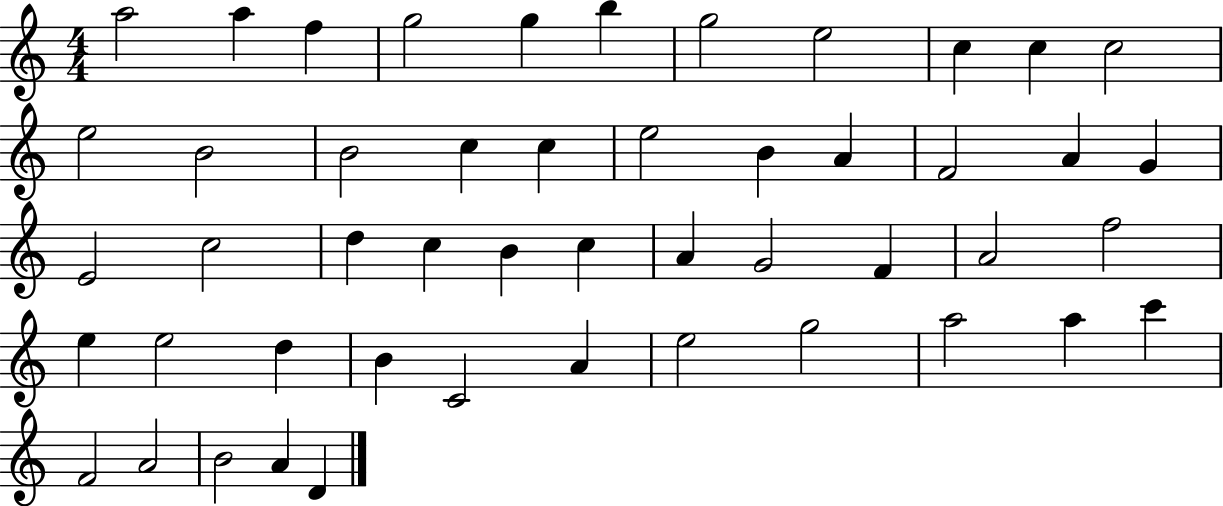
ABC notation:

X:1
T:
M:4/4
L:1/8
K:C
a4 a2 f2 | g4 g2 b2 | g4 e4 | c2 c2 c4 |
e4 B4 | B4 c2 c2 | e4 B2 A2 | F4 A2 G2 |
E4 c4 | d2 c2 B2 c2 | A2 G4 F2 | A4 f4 |
e2 e4 d2 | B2 C4 A2 | e4 g4 | a4 a2 c'2 |
F4 A4 | B4 A2 D2 |]